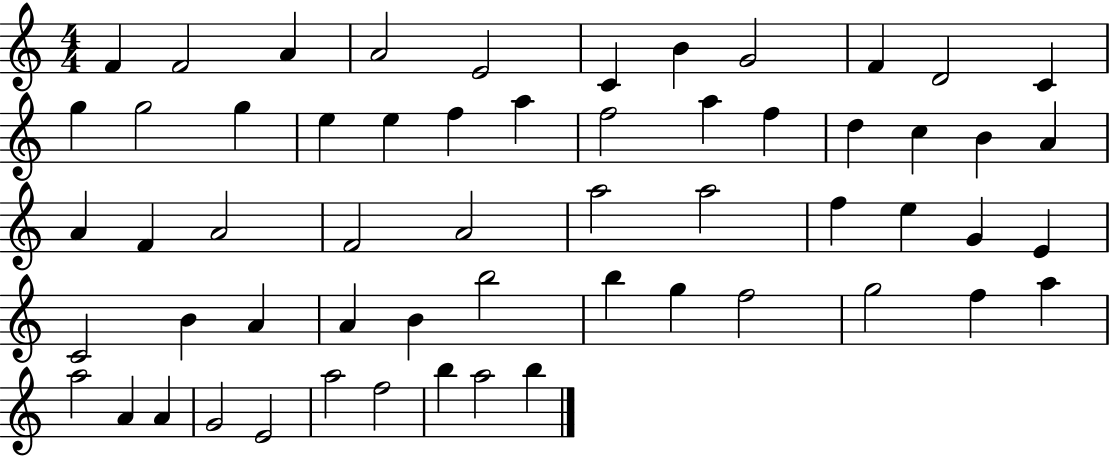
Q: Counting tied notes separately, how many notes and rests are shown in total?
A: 58